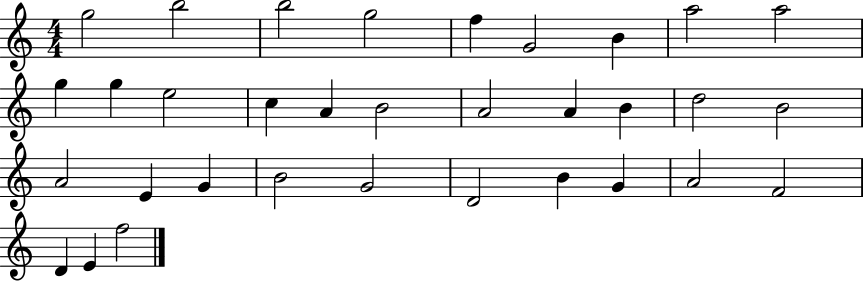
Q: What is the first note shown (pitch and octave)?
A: G5